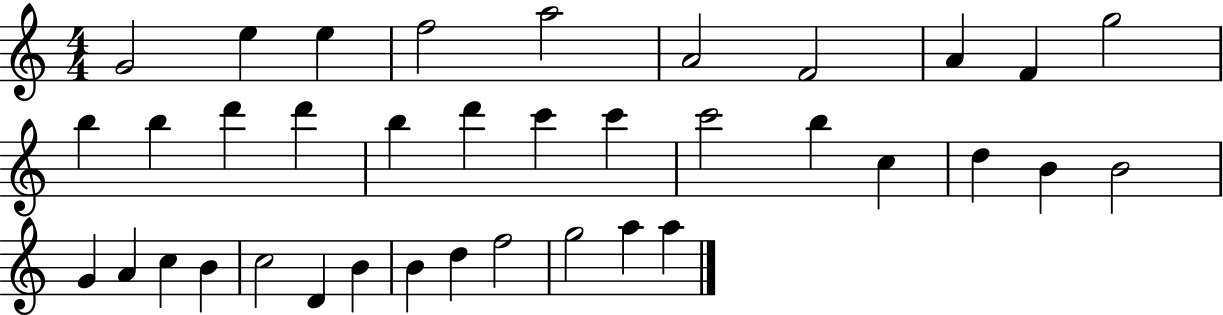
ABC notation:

X:1
T:
M:4/4
L:1/8
K:C
G4 e2 e2 | f4 a4 | A4 F4 | A2 F2 g4 |
b2 b2 d'2 d'2 | b2 d'2 c'2 c'2 | c'4 b2 c2 | d2 B2 B4 |
G2 A2 c2 B2 | c4 D2 B2 | B2 d2 f4 | g4 a2 a2 |]